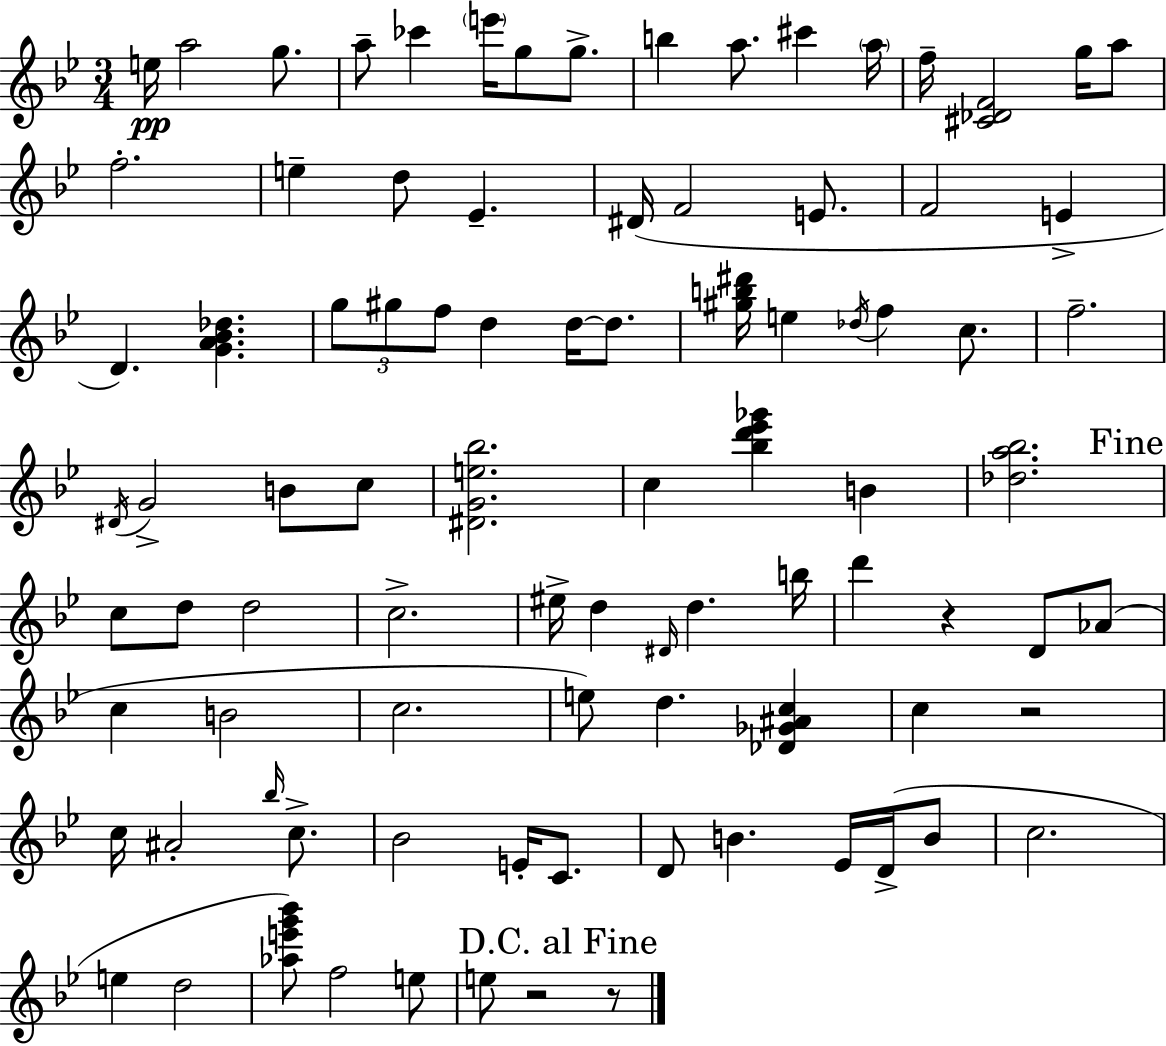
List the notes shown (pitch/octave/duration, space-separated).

E5/s A5/h G5/e. A5/e Cb6/q E6/s G5/e G5/e. B5/q A5/e. C#6/q A5/s F5/s [C#4,Db4,F4]/h G5/s A5/e F5/h. E5/q D5/e Eb4/q. D#4/s F4/h E4/e. F4/h E4/q D4/q. [G4,A4,Bb4,Db5]/q. 3(G5/e G#5/e F5/e) D5/q D5/s D5/e. [G#5,B5,D#6]/s E5/q {Db5/s} F5/q C5/e. F5/h. {D#4/s} G4/h B4/e C5/e [D#4,G4,E5,Bb5]/h. C5/q [Bb5,D6,Eb6,Gb6]/q B4/q [Db5,A5,Bb5]/h. C5/e D5/e D5/h C5/h. E#5/s D5/q {D#4/s} D5/q. B5/s D6/q R/q D4/e Ab4/e C5/q B4/h C5/h. E5/e D5/q. [Db4,Gb4,A#4,C5]/q C5/q R/h C5/s A#4/h {Bb5/s} C5/e. Bb4/h E4/s C4/e. D4/e B4/q. Eb4/s D4/s B4/e C5/h. E5/q D5/h [Ab5,E6,G6,Bb6]/e F5/h E5/e E5/e R/h R/e